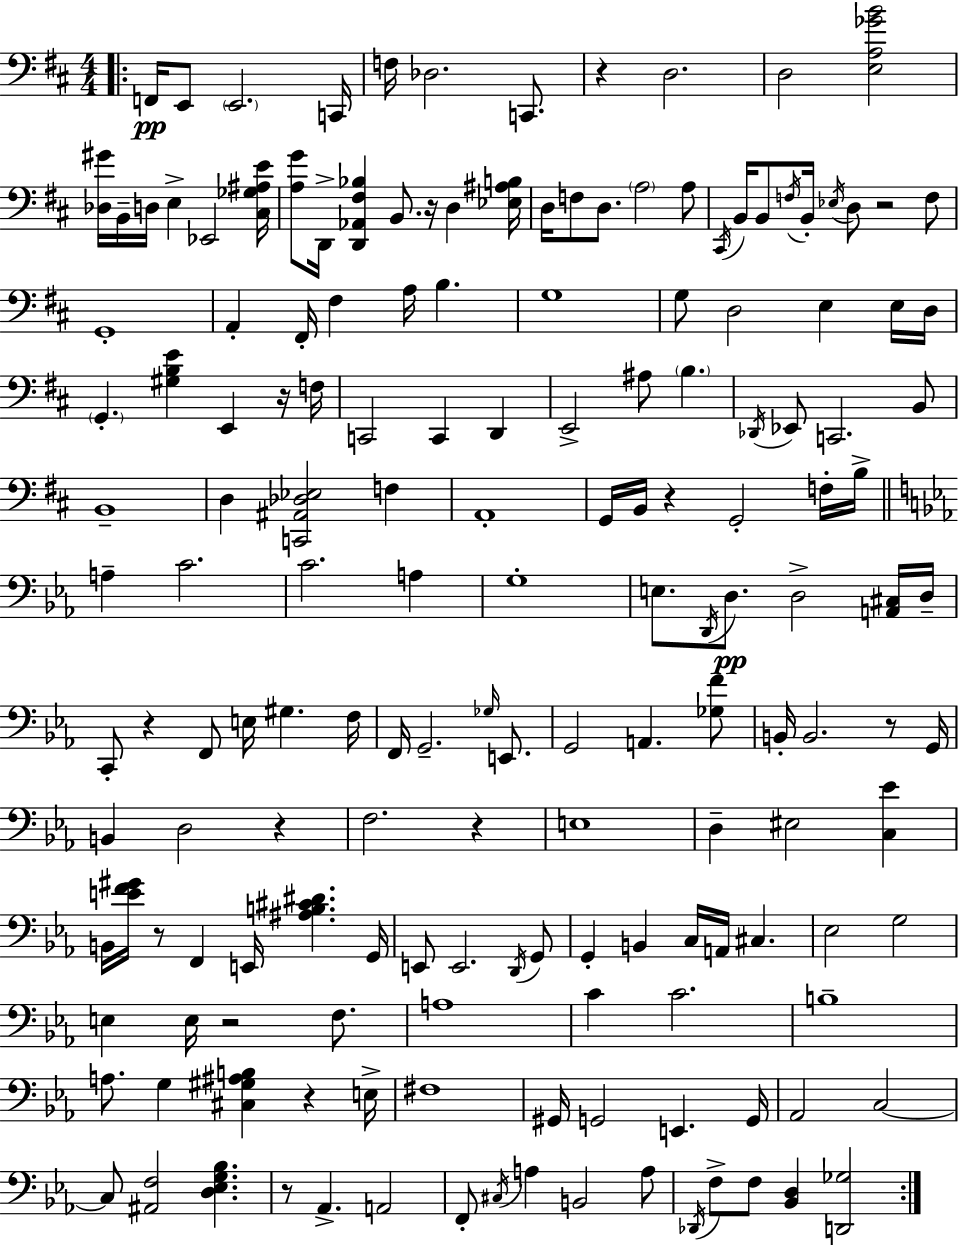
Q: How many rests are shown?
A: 13